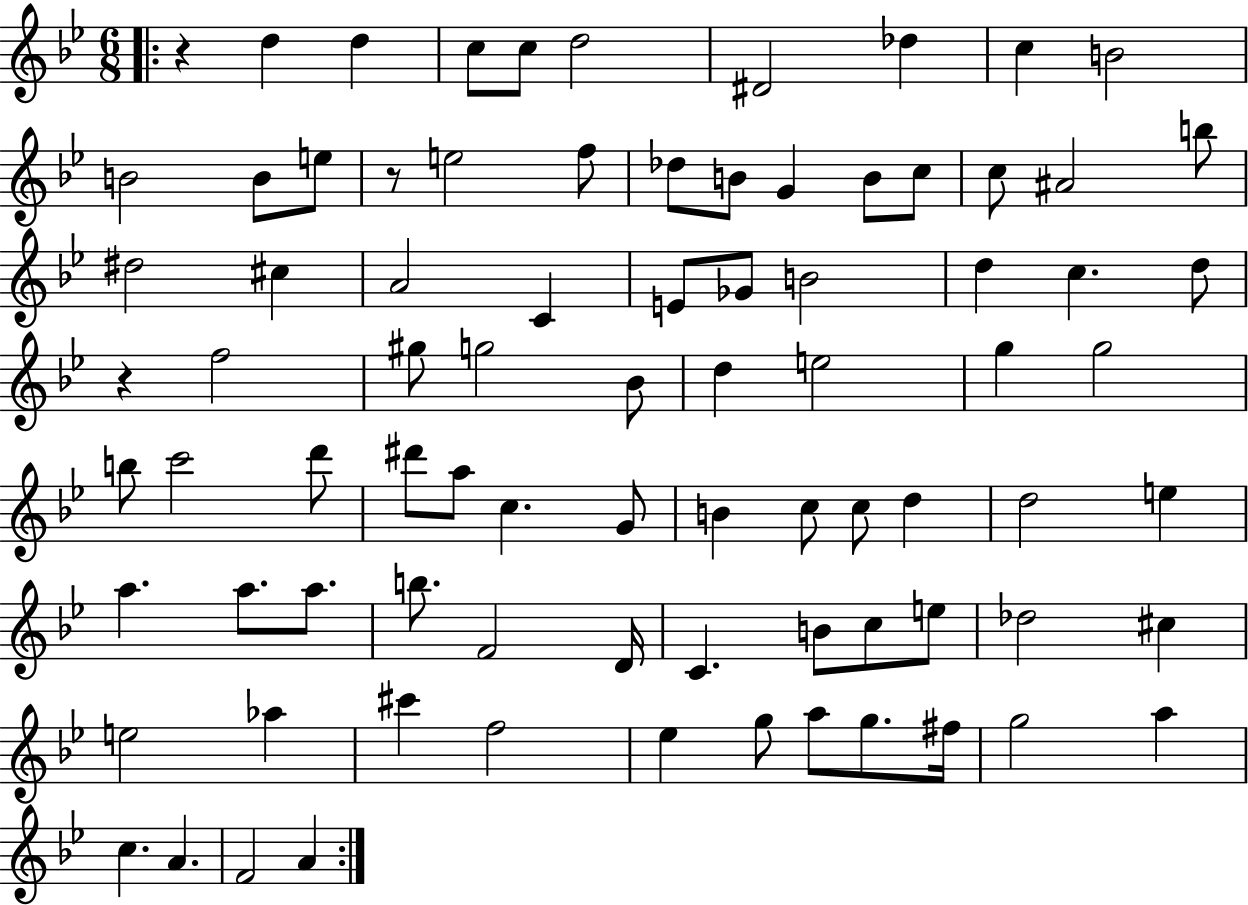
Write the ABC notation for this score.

X:1
T:
M:6/8
L:1/8
K:Bb
|: z2 d2 d2 | c c d4 | ^D4 _d2 | c2 =B4 |
=B4 =B =e | z =e4 f | _d =B G2 =B c | c ^A4 =b |
^d4 ^c2 | A4 C2 | =E _G =B4 | d2 c3 d |
z2 f4 | ^g =g4 B | d2 =e4 | g2 g4 |
=b c'4 d' | ^d' a c3 G | =B2 c c d2 | d4 =e2 |
a3 a3/2 a3/2 | =b3/2 F4 D/2 | C3 =B c =e | _d4 ^c2 |
=e4 _a2 | ^c'2 f4 | e2 g a g3/2 ^f/2 | g4 a2 |
c3 A3 | F4 A2 :|